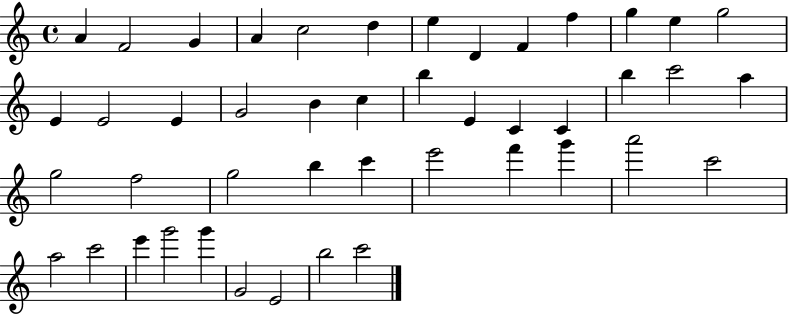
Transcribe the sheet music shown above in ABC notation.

X:1
T:
M:C
L:1/8
K:C
A2 F4 G2 | A2 c4 d2 | e2 D2 F2 f2 | g2 e2 g4 |
E2 E4 E2 | G4 B2 c2 | b2 E2 C2 C2 | b2 c'4 a2 |
g4 f4 | g4 b2 c'2 | e'4 f'2 g'2 | a'4 c'4 |
a4 c'4 | e'2 g'4 g'2 | G4 E4 | b4 c'4 |]